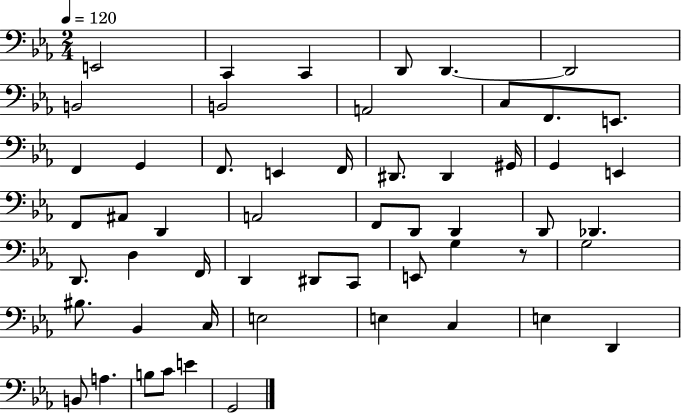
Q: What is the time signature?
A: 2/4